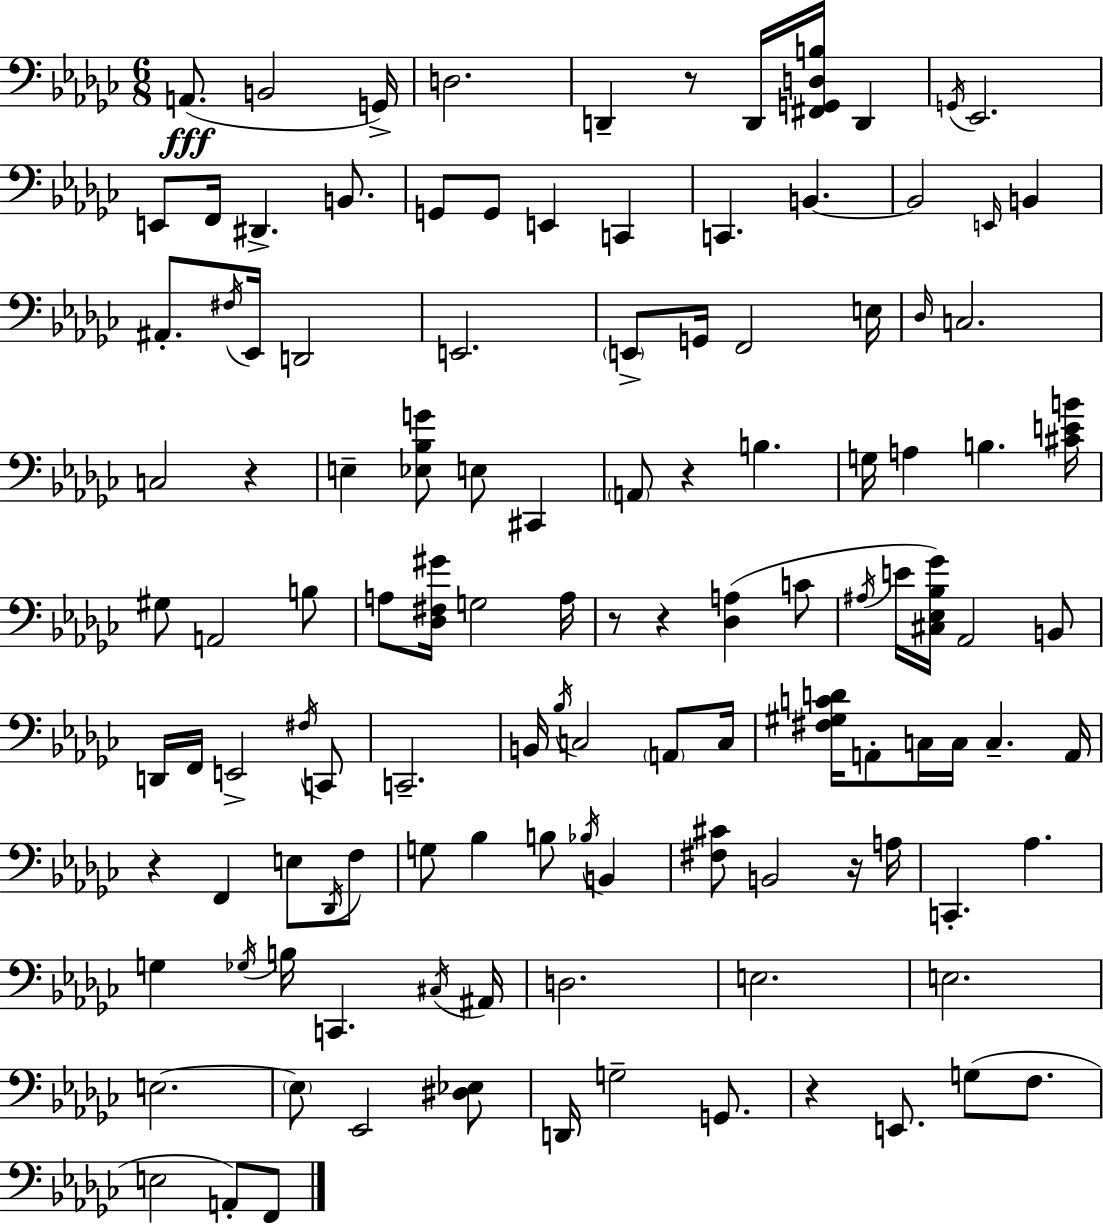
X:1
T:
M:6/8
L:1/8
K:Ebm clef=bass
(!fff!=A,,3/2 =B,,4 !accent!=G,,/2) | =D,6 | !tenuto!=D,,2 z =D,,/2 [^F,,=G,,=D,=B,]/2 =D,,2 | {/=G,,/2} E,,6 |
=E,, F,,/2 !accent!^D,,3 =B,,3/2 | =G,, =G,, =E,,2 =C,,2 | =C,,3 =B,,3- | =B,,4 {=E,,/2} =B,,2 |
.^A,,3/2 {/^F,/2} E,,/2 =D,,4 | =E,,6 | !accent!=E,, =G,,/2 F,,4 =E,/2 | {D,/2} =C,6 |
=C,4 z2 | !tenuto!=E,2 [_E,B,=G] =E, ^C,,2 | =A,, z2 =B,3 | =G,/2 =A,2 =B,3 [^C=E=B]/2 |
^G, =A,,4 =B, | =A, [D,^F,^G]/2 =G,4 =A,/2 | z z2 ([D,=A,]2 =C | {/^A,/2} =E/2 [^C,_E,B,G]/2) _A,,4 =B,, |
=D,,/2 F,,/2 !accent!=E,,4 {/^F,/2} =C,, | !tenuto!=C,,6 | =B,,/2 {/_B,/2} =C,4 =A,, =C,/2 | [^F,^G,=C=D]/2 .=A,, =C,/2 =C,/2 !tenuto!=C,3 =A,,/2 |
z2 F,,2 =E, {/D,,/2} F, | =G, B,2 =B, {/_B,/2} =B,,2 | [^F,^C] =B,,4 z/2 =A,/2 | .=C,,3 A,3 |
=G,2 {/_G,/2} =B,/2 =C,,3 {/^C,/2} ^A,,/2 | =D,6 | =E,6 | =E,6 |
=E,6- | =E, _E,,4 [^D,_E,] | =D,,/2 !tenuto!=G,4 =G,,3/2 | z2 =E,,3/2 (=G, F,3/2 |
=E,4 .=A,,) F,, |]